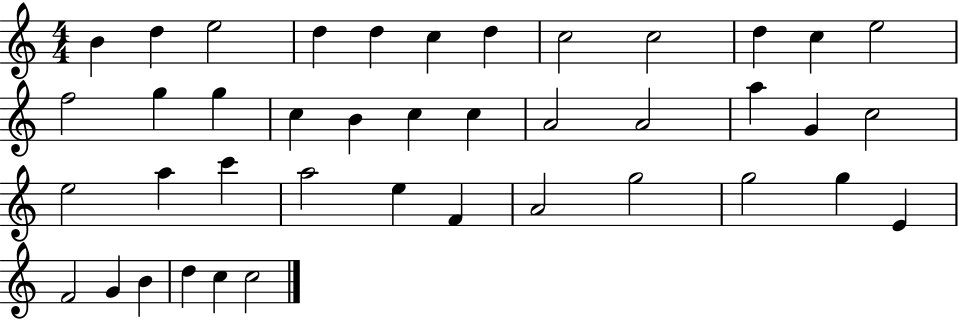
B4/q D5/q E5/h D5/q D5/q C5/q D5/q C5/h C5/h D5/q C5/q E5/h F5/h G5/q G5/q C5/q B4/q C5/q C5/q A4/h A4/h A5/q G4/q C5/h E5/h A5/q C6/q A5/h E5/q F4/q A4/h G5/h G5/h G5/q E4/q F4/h G4/q B4/q D5/q C5/q C5/h